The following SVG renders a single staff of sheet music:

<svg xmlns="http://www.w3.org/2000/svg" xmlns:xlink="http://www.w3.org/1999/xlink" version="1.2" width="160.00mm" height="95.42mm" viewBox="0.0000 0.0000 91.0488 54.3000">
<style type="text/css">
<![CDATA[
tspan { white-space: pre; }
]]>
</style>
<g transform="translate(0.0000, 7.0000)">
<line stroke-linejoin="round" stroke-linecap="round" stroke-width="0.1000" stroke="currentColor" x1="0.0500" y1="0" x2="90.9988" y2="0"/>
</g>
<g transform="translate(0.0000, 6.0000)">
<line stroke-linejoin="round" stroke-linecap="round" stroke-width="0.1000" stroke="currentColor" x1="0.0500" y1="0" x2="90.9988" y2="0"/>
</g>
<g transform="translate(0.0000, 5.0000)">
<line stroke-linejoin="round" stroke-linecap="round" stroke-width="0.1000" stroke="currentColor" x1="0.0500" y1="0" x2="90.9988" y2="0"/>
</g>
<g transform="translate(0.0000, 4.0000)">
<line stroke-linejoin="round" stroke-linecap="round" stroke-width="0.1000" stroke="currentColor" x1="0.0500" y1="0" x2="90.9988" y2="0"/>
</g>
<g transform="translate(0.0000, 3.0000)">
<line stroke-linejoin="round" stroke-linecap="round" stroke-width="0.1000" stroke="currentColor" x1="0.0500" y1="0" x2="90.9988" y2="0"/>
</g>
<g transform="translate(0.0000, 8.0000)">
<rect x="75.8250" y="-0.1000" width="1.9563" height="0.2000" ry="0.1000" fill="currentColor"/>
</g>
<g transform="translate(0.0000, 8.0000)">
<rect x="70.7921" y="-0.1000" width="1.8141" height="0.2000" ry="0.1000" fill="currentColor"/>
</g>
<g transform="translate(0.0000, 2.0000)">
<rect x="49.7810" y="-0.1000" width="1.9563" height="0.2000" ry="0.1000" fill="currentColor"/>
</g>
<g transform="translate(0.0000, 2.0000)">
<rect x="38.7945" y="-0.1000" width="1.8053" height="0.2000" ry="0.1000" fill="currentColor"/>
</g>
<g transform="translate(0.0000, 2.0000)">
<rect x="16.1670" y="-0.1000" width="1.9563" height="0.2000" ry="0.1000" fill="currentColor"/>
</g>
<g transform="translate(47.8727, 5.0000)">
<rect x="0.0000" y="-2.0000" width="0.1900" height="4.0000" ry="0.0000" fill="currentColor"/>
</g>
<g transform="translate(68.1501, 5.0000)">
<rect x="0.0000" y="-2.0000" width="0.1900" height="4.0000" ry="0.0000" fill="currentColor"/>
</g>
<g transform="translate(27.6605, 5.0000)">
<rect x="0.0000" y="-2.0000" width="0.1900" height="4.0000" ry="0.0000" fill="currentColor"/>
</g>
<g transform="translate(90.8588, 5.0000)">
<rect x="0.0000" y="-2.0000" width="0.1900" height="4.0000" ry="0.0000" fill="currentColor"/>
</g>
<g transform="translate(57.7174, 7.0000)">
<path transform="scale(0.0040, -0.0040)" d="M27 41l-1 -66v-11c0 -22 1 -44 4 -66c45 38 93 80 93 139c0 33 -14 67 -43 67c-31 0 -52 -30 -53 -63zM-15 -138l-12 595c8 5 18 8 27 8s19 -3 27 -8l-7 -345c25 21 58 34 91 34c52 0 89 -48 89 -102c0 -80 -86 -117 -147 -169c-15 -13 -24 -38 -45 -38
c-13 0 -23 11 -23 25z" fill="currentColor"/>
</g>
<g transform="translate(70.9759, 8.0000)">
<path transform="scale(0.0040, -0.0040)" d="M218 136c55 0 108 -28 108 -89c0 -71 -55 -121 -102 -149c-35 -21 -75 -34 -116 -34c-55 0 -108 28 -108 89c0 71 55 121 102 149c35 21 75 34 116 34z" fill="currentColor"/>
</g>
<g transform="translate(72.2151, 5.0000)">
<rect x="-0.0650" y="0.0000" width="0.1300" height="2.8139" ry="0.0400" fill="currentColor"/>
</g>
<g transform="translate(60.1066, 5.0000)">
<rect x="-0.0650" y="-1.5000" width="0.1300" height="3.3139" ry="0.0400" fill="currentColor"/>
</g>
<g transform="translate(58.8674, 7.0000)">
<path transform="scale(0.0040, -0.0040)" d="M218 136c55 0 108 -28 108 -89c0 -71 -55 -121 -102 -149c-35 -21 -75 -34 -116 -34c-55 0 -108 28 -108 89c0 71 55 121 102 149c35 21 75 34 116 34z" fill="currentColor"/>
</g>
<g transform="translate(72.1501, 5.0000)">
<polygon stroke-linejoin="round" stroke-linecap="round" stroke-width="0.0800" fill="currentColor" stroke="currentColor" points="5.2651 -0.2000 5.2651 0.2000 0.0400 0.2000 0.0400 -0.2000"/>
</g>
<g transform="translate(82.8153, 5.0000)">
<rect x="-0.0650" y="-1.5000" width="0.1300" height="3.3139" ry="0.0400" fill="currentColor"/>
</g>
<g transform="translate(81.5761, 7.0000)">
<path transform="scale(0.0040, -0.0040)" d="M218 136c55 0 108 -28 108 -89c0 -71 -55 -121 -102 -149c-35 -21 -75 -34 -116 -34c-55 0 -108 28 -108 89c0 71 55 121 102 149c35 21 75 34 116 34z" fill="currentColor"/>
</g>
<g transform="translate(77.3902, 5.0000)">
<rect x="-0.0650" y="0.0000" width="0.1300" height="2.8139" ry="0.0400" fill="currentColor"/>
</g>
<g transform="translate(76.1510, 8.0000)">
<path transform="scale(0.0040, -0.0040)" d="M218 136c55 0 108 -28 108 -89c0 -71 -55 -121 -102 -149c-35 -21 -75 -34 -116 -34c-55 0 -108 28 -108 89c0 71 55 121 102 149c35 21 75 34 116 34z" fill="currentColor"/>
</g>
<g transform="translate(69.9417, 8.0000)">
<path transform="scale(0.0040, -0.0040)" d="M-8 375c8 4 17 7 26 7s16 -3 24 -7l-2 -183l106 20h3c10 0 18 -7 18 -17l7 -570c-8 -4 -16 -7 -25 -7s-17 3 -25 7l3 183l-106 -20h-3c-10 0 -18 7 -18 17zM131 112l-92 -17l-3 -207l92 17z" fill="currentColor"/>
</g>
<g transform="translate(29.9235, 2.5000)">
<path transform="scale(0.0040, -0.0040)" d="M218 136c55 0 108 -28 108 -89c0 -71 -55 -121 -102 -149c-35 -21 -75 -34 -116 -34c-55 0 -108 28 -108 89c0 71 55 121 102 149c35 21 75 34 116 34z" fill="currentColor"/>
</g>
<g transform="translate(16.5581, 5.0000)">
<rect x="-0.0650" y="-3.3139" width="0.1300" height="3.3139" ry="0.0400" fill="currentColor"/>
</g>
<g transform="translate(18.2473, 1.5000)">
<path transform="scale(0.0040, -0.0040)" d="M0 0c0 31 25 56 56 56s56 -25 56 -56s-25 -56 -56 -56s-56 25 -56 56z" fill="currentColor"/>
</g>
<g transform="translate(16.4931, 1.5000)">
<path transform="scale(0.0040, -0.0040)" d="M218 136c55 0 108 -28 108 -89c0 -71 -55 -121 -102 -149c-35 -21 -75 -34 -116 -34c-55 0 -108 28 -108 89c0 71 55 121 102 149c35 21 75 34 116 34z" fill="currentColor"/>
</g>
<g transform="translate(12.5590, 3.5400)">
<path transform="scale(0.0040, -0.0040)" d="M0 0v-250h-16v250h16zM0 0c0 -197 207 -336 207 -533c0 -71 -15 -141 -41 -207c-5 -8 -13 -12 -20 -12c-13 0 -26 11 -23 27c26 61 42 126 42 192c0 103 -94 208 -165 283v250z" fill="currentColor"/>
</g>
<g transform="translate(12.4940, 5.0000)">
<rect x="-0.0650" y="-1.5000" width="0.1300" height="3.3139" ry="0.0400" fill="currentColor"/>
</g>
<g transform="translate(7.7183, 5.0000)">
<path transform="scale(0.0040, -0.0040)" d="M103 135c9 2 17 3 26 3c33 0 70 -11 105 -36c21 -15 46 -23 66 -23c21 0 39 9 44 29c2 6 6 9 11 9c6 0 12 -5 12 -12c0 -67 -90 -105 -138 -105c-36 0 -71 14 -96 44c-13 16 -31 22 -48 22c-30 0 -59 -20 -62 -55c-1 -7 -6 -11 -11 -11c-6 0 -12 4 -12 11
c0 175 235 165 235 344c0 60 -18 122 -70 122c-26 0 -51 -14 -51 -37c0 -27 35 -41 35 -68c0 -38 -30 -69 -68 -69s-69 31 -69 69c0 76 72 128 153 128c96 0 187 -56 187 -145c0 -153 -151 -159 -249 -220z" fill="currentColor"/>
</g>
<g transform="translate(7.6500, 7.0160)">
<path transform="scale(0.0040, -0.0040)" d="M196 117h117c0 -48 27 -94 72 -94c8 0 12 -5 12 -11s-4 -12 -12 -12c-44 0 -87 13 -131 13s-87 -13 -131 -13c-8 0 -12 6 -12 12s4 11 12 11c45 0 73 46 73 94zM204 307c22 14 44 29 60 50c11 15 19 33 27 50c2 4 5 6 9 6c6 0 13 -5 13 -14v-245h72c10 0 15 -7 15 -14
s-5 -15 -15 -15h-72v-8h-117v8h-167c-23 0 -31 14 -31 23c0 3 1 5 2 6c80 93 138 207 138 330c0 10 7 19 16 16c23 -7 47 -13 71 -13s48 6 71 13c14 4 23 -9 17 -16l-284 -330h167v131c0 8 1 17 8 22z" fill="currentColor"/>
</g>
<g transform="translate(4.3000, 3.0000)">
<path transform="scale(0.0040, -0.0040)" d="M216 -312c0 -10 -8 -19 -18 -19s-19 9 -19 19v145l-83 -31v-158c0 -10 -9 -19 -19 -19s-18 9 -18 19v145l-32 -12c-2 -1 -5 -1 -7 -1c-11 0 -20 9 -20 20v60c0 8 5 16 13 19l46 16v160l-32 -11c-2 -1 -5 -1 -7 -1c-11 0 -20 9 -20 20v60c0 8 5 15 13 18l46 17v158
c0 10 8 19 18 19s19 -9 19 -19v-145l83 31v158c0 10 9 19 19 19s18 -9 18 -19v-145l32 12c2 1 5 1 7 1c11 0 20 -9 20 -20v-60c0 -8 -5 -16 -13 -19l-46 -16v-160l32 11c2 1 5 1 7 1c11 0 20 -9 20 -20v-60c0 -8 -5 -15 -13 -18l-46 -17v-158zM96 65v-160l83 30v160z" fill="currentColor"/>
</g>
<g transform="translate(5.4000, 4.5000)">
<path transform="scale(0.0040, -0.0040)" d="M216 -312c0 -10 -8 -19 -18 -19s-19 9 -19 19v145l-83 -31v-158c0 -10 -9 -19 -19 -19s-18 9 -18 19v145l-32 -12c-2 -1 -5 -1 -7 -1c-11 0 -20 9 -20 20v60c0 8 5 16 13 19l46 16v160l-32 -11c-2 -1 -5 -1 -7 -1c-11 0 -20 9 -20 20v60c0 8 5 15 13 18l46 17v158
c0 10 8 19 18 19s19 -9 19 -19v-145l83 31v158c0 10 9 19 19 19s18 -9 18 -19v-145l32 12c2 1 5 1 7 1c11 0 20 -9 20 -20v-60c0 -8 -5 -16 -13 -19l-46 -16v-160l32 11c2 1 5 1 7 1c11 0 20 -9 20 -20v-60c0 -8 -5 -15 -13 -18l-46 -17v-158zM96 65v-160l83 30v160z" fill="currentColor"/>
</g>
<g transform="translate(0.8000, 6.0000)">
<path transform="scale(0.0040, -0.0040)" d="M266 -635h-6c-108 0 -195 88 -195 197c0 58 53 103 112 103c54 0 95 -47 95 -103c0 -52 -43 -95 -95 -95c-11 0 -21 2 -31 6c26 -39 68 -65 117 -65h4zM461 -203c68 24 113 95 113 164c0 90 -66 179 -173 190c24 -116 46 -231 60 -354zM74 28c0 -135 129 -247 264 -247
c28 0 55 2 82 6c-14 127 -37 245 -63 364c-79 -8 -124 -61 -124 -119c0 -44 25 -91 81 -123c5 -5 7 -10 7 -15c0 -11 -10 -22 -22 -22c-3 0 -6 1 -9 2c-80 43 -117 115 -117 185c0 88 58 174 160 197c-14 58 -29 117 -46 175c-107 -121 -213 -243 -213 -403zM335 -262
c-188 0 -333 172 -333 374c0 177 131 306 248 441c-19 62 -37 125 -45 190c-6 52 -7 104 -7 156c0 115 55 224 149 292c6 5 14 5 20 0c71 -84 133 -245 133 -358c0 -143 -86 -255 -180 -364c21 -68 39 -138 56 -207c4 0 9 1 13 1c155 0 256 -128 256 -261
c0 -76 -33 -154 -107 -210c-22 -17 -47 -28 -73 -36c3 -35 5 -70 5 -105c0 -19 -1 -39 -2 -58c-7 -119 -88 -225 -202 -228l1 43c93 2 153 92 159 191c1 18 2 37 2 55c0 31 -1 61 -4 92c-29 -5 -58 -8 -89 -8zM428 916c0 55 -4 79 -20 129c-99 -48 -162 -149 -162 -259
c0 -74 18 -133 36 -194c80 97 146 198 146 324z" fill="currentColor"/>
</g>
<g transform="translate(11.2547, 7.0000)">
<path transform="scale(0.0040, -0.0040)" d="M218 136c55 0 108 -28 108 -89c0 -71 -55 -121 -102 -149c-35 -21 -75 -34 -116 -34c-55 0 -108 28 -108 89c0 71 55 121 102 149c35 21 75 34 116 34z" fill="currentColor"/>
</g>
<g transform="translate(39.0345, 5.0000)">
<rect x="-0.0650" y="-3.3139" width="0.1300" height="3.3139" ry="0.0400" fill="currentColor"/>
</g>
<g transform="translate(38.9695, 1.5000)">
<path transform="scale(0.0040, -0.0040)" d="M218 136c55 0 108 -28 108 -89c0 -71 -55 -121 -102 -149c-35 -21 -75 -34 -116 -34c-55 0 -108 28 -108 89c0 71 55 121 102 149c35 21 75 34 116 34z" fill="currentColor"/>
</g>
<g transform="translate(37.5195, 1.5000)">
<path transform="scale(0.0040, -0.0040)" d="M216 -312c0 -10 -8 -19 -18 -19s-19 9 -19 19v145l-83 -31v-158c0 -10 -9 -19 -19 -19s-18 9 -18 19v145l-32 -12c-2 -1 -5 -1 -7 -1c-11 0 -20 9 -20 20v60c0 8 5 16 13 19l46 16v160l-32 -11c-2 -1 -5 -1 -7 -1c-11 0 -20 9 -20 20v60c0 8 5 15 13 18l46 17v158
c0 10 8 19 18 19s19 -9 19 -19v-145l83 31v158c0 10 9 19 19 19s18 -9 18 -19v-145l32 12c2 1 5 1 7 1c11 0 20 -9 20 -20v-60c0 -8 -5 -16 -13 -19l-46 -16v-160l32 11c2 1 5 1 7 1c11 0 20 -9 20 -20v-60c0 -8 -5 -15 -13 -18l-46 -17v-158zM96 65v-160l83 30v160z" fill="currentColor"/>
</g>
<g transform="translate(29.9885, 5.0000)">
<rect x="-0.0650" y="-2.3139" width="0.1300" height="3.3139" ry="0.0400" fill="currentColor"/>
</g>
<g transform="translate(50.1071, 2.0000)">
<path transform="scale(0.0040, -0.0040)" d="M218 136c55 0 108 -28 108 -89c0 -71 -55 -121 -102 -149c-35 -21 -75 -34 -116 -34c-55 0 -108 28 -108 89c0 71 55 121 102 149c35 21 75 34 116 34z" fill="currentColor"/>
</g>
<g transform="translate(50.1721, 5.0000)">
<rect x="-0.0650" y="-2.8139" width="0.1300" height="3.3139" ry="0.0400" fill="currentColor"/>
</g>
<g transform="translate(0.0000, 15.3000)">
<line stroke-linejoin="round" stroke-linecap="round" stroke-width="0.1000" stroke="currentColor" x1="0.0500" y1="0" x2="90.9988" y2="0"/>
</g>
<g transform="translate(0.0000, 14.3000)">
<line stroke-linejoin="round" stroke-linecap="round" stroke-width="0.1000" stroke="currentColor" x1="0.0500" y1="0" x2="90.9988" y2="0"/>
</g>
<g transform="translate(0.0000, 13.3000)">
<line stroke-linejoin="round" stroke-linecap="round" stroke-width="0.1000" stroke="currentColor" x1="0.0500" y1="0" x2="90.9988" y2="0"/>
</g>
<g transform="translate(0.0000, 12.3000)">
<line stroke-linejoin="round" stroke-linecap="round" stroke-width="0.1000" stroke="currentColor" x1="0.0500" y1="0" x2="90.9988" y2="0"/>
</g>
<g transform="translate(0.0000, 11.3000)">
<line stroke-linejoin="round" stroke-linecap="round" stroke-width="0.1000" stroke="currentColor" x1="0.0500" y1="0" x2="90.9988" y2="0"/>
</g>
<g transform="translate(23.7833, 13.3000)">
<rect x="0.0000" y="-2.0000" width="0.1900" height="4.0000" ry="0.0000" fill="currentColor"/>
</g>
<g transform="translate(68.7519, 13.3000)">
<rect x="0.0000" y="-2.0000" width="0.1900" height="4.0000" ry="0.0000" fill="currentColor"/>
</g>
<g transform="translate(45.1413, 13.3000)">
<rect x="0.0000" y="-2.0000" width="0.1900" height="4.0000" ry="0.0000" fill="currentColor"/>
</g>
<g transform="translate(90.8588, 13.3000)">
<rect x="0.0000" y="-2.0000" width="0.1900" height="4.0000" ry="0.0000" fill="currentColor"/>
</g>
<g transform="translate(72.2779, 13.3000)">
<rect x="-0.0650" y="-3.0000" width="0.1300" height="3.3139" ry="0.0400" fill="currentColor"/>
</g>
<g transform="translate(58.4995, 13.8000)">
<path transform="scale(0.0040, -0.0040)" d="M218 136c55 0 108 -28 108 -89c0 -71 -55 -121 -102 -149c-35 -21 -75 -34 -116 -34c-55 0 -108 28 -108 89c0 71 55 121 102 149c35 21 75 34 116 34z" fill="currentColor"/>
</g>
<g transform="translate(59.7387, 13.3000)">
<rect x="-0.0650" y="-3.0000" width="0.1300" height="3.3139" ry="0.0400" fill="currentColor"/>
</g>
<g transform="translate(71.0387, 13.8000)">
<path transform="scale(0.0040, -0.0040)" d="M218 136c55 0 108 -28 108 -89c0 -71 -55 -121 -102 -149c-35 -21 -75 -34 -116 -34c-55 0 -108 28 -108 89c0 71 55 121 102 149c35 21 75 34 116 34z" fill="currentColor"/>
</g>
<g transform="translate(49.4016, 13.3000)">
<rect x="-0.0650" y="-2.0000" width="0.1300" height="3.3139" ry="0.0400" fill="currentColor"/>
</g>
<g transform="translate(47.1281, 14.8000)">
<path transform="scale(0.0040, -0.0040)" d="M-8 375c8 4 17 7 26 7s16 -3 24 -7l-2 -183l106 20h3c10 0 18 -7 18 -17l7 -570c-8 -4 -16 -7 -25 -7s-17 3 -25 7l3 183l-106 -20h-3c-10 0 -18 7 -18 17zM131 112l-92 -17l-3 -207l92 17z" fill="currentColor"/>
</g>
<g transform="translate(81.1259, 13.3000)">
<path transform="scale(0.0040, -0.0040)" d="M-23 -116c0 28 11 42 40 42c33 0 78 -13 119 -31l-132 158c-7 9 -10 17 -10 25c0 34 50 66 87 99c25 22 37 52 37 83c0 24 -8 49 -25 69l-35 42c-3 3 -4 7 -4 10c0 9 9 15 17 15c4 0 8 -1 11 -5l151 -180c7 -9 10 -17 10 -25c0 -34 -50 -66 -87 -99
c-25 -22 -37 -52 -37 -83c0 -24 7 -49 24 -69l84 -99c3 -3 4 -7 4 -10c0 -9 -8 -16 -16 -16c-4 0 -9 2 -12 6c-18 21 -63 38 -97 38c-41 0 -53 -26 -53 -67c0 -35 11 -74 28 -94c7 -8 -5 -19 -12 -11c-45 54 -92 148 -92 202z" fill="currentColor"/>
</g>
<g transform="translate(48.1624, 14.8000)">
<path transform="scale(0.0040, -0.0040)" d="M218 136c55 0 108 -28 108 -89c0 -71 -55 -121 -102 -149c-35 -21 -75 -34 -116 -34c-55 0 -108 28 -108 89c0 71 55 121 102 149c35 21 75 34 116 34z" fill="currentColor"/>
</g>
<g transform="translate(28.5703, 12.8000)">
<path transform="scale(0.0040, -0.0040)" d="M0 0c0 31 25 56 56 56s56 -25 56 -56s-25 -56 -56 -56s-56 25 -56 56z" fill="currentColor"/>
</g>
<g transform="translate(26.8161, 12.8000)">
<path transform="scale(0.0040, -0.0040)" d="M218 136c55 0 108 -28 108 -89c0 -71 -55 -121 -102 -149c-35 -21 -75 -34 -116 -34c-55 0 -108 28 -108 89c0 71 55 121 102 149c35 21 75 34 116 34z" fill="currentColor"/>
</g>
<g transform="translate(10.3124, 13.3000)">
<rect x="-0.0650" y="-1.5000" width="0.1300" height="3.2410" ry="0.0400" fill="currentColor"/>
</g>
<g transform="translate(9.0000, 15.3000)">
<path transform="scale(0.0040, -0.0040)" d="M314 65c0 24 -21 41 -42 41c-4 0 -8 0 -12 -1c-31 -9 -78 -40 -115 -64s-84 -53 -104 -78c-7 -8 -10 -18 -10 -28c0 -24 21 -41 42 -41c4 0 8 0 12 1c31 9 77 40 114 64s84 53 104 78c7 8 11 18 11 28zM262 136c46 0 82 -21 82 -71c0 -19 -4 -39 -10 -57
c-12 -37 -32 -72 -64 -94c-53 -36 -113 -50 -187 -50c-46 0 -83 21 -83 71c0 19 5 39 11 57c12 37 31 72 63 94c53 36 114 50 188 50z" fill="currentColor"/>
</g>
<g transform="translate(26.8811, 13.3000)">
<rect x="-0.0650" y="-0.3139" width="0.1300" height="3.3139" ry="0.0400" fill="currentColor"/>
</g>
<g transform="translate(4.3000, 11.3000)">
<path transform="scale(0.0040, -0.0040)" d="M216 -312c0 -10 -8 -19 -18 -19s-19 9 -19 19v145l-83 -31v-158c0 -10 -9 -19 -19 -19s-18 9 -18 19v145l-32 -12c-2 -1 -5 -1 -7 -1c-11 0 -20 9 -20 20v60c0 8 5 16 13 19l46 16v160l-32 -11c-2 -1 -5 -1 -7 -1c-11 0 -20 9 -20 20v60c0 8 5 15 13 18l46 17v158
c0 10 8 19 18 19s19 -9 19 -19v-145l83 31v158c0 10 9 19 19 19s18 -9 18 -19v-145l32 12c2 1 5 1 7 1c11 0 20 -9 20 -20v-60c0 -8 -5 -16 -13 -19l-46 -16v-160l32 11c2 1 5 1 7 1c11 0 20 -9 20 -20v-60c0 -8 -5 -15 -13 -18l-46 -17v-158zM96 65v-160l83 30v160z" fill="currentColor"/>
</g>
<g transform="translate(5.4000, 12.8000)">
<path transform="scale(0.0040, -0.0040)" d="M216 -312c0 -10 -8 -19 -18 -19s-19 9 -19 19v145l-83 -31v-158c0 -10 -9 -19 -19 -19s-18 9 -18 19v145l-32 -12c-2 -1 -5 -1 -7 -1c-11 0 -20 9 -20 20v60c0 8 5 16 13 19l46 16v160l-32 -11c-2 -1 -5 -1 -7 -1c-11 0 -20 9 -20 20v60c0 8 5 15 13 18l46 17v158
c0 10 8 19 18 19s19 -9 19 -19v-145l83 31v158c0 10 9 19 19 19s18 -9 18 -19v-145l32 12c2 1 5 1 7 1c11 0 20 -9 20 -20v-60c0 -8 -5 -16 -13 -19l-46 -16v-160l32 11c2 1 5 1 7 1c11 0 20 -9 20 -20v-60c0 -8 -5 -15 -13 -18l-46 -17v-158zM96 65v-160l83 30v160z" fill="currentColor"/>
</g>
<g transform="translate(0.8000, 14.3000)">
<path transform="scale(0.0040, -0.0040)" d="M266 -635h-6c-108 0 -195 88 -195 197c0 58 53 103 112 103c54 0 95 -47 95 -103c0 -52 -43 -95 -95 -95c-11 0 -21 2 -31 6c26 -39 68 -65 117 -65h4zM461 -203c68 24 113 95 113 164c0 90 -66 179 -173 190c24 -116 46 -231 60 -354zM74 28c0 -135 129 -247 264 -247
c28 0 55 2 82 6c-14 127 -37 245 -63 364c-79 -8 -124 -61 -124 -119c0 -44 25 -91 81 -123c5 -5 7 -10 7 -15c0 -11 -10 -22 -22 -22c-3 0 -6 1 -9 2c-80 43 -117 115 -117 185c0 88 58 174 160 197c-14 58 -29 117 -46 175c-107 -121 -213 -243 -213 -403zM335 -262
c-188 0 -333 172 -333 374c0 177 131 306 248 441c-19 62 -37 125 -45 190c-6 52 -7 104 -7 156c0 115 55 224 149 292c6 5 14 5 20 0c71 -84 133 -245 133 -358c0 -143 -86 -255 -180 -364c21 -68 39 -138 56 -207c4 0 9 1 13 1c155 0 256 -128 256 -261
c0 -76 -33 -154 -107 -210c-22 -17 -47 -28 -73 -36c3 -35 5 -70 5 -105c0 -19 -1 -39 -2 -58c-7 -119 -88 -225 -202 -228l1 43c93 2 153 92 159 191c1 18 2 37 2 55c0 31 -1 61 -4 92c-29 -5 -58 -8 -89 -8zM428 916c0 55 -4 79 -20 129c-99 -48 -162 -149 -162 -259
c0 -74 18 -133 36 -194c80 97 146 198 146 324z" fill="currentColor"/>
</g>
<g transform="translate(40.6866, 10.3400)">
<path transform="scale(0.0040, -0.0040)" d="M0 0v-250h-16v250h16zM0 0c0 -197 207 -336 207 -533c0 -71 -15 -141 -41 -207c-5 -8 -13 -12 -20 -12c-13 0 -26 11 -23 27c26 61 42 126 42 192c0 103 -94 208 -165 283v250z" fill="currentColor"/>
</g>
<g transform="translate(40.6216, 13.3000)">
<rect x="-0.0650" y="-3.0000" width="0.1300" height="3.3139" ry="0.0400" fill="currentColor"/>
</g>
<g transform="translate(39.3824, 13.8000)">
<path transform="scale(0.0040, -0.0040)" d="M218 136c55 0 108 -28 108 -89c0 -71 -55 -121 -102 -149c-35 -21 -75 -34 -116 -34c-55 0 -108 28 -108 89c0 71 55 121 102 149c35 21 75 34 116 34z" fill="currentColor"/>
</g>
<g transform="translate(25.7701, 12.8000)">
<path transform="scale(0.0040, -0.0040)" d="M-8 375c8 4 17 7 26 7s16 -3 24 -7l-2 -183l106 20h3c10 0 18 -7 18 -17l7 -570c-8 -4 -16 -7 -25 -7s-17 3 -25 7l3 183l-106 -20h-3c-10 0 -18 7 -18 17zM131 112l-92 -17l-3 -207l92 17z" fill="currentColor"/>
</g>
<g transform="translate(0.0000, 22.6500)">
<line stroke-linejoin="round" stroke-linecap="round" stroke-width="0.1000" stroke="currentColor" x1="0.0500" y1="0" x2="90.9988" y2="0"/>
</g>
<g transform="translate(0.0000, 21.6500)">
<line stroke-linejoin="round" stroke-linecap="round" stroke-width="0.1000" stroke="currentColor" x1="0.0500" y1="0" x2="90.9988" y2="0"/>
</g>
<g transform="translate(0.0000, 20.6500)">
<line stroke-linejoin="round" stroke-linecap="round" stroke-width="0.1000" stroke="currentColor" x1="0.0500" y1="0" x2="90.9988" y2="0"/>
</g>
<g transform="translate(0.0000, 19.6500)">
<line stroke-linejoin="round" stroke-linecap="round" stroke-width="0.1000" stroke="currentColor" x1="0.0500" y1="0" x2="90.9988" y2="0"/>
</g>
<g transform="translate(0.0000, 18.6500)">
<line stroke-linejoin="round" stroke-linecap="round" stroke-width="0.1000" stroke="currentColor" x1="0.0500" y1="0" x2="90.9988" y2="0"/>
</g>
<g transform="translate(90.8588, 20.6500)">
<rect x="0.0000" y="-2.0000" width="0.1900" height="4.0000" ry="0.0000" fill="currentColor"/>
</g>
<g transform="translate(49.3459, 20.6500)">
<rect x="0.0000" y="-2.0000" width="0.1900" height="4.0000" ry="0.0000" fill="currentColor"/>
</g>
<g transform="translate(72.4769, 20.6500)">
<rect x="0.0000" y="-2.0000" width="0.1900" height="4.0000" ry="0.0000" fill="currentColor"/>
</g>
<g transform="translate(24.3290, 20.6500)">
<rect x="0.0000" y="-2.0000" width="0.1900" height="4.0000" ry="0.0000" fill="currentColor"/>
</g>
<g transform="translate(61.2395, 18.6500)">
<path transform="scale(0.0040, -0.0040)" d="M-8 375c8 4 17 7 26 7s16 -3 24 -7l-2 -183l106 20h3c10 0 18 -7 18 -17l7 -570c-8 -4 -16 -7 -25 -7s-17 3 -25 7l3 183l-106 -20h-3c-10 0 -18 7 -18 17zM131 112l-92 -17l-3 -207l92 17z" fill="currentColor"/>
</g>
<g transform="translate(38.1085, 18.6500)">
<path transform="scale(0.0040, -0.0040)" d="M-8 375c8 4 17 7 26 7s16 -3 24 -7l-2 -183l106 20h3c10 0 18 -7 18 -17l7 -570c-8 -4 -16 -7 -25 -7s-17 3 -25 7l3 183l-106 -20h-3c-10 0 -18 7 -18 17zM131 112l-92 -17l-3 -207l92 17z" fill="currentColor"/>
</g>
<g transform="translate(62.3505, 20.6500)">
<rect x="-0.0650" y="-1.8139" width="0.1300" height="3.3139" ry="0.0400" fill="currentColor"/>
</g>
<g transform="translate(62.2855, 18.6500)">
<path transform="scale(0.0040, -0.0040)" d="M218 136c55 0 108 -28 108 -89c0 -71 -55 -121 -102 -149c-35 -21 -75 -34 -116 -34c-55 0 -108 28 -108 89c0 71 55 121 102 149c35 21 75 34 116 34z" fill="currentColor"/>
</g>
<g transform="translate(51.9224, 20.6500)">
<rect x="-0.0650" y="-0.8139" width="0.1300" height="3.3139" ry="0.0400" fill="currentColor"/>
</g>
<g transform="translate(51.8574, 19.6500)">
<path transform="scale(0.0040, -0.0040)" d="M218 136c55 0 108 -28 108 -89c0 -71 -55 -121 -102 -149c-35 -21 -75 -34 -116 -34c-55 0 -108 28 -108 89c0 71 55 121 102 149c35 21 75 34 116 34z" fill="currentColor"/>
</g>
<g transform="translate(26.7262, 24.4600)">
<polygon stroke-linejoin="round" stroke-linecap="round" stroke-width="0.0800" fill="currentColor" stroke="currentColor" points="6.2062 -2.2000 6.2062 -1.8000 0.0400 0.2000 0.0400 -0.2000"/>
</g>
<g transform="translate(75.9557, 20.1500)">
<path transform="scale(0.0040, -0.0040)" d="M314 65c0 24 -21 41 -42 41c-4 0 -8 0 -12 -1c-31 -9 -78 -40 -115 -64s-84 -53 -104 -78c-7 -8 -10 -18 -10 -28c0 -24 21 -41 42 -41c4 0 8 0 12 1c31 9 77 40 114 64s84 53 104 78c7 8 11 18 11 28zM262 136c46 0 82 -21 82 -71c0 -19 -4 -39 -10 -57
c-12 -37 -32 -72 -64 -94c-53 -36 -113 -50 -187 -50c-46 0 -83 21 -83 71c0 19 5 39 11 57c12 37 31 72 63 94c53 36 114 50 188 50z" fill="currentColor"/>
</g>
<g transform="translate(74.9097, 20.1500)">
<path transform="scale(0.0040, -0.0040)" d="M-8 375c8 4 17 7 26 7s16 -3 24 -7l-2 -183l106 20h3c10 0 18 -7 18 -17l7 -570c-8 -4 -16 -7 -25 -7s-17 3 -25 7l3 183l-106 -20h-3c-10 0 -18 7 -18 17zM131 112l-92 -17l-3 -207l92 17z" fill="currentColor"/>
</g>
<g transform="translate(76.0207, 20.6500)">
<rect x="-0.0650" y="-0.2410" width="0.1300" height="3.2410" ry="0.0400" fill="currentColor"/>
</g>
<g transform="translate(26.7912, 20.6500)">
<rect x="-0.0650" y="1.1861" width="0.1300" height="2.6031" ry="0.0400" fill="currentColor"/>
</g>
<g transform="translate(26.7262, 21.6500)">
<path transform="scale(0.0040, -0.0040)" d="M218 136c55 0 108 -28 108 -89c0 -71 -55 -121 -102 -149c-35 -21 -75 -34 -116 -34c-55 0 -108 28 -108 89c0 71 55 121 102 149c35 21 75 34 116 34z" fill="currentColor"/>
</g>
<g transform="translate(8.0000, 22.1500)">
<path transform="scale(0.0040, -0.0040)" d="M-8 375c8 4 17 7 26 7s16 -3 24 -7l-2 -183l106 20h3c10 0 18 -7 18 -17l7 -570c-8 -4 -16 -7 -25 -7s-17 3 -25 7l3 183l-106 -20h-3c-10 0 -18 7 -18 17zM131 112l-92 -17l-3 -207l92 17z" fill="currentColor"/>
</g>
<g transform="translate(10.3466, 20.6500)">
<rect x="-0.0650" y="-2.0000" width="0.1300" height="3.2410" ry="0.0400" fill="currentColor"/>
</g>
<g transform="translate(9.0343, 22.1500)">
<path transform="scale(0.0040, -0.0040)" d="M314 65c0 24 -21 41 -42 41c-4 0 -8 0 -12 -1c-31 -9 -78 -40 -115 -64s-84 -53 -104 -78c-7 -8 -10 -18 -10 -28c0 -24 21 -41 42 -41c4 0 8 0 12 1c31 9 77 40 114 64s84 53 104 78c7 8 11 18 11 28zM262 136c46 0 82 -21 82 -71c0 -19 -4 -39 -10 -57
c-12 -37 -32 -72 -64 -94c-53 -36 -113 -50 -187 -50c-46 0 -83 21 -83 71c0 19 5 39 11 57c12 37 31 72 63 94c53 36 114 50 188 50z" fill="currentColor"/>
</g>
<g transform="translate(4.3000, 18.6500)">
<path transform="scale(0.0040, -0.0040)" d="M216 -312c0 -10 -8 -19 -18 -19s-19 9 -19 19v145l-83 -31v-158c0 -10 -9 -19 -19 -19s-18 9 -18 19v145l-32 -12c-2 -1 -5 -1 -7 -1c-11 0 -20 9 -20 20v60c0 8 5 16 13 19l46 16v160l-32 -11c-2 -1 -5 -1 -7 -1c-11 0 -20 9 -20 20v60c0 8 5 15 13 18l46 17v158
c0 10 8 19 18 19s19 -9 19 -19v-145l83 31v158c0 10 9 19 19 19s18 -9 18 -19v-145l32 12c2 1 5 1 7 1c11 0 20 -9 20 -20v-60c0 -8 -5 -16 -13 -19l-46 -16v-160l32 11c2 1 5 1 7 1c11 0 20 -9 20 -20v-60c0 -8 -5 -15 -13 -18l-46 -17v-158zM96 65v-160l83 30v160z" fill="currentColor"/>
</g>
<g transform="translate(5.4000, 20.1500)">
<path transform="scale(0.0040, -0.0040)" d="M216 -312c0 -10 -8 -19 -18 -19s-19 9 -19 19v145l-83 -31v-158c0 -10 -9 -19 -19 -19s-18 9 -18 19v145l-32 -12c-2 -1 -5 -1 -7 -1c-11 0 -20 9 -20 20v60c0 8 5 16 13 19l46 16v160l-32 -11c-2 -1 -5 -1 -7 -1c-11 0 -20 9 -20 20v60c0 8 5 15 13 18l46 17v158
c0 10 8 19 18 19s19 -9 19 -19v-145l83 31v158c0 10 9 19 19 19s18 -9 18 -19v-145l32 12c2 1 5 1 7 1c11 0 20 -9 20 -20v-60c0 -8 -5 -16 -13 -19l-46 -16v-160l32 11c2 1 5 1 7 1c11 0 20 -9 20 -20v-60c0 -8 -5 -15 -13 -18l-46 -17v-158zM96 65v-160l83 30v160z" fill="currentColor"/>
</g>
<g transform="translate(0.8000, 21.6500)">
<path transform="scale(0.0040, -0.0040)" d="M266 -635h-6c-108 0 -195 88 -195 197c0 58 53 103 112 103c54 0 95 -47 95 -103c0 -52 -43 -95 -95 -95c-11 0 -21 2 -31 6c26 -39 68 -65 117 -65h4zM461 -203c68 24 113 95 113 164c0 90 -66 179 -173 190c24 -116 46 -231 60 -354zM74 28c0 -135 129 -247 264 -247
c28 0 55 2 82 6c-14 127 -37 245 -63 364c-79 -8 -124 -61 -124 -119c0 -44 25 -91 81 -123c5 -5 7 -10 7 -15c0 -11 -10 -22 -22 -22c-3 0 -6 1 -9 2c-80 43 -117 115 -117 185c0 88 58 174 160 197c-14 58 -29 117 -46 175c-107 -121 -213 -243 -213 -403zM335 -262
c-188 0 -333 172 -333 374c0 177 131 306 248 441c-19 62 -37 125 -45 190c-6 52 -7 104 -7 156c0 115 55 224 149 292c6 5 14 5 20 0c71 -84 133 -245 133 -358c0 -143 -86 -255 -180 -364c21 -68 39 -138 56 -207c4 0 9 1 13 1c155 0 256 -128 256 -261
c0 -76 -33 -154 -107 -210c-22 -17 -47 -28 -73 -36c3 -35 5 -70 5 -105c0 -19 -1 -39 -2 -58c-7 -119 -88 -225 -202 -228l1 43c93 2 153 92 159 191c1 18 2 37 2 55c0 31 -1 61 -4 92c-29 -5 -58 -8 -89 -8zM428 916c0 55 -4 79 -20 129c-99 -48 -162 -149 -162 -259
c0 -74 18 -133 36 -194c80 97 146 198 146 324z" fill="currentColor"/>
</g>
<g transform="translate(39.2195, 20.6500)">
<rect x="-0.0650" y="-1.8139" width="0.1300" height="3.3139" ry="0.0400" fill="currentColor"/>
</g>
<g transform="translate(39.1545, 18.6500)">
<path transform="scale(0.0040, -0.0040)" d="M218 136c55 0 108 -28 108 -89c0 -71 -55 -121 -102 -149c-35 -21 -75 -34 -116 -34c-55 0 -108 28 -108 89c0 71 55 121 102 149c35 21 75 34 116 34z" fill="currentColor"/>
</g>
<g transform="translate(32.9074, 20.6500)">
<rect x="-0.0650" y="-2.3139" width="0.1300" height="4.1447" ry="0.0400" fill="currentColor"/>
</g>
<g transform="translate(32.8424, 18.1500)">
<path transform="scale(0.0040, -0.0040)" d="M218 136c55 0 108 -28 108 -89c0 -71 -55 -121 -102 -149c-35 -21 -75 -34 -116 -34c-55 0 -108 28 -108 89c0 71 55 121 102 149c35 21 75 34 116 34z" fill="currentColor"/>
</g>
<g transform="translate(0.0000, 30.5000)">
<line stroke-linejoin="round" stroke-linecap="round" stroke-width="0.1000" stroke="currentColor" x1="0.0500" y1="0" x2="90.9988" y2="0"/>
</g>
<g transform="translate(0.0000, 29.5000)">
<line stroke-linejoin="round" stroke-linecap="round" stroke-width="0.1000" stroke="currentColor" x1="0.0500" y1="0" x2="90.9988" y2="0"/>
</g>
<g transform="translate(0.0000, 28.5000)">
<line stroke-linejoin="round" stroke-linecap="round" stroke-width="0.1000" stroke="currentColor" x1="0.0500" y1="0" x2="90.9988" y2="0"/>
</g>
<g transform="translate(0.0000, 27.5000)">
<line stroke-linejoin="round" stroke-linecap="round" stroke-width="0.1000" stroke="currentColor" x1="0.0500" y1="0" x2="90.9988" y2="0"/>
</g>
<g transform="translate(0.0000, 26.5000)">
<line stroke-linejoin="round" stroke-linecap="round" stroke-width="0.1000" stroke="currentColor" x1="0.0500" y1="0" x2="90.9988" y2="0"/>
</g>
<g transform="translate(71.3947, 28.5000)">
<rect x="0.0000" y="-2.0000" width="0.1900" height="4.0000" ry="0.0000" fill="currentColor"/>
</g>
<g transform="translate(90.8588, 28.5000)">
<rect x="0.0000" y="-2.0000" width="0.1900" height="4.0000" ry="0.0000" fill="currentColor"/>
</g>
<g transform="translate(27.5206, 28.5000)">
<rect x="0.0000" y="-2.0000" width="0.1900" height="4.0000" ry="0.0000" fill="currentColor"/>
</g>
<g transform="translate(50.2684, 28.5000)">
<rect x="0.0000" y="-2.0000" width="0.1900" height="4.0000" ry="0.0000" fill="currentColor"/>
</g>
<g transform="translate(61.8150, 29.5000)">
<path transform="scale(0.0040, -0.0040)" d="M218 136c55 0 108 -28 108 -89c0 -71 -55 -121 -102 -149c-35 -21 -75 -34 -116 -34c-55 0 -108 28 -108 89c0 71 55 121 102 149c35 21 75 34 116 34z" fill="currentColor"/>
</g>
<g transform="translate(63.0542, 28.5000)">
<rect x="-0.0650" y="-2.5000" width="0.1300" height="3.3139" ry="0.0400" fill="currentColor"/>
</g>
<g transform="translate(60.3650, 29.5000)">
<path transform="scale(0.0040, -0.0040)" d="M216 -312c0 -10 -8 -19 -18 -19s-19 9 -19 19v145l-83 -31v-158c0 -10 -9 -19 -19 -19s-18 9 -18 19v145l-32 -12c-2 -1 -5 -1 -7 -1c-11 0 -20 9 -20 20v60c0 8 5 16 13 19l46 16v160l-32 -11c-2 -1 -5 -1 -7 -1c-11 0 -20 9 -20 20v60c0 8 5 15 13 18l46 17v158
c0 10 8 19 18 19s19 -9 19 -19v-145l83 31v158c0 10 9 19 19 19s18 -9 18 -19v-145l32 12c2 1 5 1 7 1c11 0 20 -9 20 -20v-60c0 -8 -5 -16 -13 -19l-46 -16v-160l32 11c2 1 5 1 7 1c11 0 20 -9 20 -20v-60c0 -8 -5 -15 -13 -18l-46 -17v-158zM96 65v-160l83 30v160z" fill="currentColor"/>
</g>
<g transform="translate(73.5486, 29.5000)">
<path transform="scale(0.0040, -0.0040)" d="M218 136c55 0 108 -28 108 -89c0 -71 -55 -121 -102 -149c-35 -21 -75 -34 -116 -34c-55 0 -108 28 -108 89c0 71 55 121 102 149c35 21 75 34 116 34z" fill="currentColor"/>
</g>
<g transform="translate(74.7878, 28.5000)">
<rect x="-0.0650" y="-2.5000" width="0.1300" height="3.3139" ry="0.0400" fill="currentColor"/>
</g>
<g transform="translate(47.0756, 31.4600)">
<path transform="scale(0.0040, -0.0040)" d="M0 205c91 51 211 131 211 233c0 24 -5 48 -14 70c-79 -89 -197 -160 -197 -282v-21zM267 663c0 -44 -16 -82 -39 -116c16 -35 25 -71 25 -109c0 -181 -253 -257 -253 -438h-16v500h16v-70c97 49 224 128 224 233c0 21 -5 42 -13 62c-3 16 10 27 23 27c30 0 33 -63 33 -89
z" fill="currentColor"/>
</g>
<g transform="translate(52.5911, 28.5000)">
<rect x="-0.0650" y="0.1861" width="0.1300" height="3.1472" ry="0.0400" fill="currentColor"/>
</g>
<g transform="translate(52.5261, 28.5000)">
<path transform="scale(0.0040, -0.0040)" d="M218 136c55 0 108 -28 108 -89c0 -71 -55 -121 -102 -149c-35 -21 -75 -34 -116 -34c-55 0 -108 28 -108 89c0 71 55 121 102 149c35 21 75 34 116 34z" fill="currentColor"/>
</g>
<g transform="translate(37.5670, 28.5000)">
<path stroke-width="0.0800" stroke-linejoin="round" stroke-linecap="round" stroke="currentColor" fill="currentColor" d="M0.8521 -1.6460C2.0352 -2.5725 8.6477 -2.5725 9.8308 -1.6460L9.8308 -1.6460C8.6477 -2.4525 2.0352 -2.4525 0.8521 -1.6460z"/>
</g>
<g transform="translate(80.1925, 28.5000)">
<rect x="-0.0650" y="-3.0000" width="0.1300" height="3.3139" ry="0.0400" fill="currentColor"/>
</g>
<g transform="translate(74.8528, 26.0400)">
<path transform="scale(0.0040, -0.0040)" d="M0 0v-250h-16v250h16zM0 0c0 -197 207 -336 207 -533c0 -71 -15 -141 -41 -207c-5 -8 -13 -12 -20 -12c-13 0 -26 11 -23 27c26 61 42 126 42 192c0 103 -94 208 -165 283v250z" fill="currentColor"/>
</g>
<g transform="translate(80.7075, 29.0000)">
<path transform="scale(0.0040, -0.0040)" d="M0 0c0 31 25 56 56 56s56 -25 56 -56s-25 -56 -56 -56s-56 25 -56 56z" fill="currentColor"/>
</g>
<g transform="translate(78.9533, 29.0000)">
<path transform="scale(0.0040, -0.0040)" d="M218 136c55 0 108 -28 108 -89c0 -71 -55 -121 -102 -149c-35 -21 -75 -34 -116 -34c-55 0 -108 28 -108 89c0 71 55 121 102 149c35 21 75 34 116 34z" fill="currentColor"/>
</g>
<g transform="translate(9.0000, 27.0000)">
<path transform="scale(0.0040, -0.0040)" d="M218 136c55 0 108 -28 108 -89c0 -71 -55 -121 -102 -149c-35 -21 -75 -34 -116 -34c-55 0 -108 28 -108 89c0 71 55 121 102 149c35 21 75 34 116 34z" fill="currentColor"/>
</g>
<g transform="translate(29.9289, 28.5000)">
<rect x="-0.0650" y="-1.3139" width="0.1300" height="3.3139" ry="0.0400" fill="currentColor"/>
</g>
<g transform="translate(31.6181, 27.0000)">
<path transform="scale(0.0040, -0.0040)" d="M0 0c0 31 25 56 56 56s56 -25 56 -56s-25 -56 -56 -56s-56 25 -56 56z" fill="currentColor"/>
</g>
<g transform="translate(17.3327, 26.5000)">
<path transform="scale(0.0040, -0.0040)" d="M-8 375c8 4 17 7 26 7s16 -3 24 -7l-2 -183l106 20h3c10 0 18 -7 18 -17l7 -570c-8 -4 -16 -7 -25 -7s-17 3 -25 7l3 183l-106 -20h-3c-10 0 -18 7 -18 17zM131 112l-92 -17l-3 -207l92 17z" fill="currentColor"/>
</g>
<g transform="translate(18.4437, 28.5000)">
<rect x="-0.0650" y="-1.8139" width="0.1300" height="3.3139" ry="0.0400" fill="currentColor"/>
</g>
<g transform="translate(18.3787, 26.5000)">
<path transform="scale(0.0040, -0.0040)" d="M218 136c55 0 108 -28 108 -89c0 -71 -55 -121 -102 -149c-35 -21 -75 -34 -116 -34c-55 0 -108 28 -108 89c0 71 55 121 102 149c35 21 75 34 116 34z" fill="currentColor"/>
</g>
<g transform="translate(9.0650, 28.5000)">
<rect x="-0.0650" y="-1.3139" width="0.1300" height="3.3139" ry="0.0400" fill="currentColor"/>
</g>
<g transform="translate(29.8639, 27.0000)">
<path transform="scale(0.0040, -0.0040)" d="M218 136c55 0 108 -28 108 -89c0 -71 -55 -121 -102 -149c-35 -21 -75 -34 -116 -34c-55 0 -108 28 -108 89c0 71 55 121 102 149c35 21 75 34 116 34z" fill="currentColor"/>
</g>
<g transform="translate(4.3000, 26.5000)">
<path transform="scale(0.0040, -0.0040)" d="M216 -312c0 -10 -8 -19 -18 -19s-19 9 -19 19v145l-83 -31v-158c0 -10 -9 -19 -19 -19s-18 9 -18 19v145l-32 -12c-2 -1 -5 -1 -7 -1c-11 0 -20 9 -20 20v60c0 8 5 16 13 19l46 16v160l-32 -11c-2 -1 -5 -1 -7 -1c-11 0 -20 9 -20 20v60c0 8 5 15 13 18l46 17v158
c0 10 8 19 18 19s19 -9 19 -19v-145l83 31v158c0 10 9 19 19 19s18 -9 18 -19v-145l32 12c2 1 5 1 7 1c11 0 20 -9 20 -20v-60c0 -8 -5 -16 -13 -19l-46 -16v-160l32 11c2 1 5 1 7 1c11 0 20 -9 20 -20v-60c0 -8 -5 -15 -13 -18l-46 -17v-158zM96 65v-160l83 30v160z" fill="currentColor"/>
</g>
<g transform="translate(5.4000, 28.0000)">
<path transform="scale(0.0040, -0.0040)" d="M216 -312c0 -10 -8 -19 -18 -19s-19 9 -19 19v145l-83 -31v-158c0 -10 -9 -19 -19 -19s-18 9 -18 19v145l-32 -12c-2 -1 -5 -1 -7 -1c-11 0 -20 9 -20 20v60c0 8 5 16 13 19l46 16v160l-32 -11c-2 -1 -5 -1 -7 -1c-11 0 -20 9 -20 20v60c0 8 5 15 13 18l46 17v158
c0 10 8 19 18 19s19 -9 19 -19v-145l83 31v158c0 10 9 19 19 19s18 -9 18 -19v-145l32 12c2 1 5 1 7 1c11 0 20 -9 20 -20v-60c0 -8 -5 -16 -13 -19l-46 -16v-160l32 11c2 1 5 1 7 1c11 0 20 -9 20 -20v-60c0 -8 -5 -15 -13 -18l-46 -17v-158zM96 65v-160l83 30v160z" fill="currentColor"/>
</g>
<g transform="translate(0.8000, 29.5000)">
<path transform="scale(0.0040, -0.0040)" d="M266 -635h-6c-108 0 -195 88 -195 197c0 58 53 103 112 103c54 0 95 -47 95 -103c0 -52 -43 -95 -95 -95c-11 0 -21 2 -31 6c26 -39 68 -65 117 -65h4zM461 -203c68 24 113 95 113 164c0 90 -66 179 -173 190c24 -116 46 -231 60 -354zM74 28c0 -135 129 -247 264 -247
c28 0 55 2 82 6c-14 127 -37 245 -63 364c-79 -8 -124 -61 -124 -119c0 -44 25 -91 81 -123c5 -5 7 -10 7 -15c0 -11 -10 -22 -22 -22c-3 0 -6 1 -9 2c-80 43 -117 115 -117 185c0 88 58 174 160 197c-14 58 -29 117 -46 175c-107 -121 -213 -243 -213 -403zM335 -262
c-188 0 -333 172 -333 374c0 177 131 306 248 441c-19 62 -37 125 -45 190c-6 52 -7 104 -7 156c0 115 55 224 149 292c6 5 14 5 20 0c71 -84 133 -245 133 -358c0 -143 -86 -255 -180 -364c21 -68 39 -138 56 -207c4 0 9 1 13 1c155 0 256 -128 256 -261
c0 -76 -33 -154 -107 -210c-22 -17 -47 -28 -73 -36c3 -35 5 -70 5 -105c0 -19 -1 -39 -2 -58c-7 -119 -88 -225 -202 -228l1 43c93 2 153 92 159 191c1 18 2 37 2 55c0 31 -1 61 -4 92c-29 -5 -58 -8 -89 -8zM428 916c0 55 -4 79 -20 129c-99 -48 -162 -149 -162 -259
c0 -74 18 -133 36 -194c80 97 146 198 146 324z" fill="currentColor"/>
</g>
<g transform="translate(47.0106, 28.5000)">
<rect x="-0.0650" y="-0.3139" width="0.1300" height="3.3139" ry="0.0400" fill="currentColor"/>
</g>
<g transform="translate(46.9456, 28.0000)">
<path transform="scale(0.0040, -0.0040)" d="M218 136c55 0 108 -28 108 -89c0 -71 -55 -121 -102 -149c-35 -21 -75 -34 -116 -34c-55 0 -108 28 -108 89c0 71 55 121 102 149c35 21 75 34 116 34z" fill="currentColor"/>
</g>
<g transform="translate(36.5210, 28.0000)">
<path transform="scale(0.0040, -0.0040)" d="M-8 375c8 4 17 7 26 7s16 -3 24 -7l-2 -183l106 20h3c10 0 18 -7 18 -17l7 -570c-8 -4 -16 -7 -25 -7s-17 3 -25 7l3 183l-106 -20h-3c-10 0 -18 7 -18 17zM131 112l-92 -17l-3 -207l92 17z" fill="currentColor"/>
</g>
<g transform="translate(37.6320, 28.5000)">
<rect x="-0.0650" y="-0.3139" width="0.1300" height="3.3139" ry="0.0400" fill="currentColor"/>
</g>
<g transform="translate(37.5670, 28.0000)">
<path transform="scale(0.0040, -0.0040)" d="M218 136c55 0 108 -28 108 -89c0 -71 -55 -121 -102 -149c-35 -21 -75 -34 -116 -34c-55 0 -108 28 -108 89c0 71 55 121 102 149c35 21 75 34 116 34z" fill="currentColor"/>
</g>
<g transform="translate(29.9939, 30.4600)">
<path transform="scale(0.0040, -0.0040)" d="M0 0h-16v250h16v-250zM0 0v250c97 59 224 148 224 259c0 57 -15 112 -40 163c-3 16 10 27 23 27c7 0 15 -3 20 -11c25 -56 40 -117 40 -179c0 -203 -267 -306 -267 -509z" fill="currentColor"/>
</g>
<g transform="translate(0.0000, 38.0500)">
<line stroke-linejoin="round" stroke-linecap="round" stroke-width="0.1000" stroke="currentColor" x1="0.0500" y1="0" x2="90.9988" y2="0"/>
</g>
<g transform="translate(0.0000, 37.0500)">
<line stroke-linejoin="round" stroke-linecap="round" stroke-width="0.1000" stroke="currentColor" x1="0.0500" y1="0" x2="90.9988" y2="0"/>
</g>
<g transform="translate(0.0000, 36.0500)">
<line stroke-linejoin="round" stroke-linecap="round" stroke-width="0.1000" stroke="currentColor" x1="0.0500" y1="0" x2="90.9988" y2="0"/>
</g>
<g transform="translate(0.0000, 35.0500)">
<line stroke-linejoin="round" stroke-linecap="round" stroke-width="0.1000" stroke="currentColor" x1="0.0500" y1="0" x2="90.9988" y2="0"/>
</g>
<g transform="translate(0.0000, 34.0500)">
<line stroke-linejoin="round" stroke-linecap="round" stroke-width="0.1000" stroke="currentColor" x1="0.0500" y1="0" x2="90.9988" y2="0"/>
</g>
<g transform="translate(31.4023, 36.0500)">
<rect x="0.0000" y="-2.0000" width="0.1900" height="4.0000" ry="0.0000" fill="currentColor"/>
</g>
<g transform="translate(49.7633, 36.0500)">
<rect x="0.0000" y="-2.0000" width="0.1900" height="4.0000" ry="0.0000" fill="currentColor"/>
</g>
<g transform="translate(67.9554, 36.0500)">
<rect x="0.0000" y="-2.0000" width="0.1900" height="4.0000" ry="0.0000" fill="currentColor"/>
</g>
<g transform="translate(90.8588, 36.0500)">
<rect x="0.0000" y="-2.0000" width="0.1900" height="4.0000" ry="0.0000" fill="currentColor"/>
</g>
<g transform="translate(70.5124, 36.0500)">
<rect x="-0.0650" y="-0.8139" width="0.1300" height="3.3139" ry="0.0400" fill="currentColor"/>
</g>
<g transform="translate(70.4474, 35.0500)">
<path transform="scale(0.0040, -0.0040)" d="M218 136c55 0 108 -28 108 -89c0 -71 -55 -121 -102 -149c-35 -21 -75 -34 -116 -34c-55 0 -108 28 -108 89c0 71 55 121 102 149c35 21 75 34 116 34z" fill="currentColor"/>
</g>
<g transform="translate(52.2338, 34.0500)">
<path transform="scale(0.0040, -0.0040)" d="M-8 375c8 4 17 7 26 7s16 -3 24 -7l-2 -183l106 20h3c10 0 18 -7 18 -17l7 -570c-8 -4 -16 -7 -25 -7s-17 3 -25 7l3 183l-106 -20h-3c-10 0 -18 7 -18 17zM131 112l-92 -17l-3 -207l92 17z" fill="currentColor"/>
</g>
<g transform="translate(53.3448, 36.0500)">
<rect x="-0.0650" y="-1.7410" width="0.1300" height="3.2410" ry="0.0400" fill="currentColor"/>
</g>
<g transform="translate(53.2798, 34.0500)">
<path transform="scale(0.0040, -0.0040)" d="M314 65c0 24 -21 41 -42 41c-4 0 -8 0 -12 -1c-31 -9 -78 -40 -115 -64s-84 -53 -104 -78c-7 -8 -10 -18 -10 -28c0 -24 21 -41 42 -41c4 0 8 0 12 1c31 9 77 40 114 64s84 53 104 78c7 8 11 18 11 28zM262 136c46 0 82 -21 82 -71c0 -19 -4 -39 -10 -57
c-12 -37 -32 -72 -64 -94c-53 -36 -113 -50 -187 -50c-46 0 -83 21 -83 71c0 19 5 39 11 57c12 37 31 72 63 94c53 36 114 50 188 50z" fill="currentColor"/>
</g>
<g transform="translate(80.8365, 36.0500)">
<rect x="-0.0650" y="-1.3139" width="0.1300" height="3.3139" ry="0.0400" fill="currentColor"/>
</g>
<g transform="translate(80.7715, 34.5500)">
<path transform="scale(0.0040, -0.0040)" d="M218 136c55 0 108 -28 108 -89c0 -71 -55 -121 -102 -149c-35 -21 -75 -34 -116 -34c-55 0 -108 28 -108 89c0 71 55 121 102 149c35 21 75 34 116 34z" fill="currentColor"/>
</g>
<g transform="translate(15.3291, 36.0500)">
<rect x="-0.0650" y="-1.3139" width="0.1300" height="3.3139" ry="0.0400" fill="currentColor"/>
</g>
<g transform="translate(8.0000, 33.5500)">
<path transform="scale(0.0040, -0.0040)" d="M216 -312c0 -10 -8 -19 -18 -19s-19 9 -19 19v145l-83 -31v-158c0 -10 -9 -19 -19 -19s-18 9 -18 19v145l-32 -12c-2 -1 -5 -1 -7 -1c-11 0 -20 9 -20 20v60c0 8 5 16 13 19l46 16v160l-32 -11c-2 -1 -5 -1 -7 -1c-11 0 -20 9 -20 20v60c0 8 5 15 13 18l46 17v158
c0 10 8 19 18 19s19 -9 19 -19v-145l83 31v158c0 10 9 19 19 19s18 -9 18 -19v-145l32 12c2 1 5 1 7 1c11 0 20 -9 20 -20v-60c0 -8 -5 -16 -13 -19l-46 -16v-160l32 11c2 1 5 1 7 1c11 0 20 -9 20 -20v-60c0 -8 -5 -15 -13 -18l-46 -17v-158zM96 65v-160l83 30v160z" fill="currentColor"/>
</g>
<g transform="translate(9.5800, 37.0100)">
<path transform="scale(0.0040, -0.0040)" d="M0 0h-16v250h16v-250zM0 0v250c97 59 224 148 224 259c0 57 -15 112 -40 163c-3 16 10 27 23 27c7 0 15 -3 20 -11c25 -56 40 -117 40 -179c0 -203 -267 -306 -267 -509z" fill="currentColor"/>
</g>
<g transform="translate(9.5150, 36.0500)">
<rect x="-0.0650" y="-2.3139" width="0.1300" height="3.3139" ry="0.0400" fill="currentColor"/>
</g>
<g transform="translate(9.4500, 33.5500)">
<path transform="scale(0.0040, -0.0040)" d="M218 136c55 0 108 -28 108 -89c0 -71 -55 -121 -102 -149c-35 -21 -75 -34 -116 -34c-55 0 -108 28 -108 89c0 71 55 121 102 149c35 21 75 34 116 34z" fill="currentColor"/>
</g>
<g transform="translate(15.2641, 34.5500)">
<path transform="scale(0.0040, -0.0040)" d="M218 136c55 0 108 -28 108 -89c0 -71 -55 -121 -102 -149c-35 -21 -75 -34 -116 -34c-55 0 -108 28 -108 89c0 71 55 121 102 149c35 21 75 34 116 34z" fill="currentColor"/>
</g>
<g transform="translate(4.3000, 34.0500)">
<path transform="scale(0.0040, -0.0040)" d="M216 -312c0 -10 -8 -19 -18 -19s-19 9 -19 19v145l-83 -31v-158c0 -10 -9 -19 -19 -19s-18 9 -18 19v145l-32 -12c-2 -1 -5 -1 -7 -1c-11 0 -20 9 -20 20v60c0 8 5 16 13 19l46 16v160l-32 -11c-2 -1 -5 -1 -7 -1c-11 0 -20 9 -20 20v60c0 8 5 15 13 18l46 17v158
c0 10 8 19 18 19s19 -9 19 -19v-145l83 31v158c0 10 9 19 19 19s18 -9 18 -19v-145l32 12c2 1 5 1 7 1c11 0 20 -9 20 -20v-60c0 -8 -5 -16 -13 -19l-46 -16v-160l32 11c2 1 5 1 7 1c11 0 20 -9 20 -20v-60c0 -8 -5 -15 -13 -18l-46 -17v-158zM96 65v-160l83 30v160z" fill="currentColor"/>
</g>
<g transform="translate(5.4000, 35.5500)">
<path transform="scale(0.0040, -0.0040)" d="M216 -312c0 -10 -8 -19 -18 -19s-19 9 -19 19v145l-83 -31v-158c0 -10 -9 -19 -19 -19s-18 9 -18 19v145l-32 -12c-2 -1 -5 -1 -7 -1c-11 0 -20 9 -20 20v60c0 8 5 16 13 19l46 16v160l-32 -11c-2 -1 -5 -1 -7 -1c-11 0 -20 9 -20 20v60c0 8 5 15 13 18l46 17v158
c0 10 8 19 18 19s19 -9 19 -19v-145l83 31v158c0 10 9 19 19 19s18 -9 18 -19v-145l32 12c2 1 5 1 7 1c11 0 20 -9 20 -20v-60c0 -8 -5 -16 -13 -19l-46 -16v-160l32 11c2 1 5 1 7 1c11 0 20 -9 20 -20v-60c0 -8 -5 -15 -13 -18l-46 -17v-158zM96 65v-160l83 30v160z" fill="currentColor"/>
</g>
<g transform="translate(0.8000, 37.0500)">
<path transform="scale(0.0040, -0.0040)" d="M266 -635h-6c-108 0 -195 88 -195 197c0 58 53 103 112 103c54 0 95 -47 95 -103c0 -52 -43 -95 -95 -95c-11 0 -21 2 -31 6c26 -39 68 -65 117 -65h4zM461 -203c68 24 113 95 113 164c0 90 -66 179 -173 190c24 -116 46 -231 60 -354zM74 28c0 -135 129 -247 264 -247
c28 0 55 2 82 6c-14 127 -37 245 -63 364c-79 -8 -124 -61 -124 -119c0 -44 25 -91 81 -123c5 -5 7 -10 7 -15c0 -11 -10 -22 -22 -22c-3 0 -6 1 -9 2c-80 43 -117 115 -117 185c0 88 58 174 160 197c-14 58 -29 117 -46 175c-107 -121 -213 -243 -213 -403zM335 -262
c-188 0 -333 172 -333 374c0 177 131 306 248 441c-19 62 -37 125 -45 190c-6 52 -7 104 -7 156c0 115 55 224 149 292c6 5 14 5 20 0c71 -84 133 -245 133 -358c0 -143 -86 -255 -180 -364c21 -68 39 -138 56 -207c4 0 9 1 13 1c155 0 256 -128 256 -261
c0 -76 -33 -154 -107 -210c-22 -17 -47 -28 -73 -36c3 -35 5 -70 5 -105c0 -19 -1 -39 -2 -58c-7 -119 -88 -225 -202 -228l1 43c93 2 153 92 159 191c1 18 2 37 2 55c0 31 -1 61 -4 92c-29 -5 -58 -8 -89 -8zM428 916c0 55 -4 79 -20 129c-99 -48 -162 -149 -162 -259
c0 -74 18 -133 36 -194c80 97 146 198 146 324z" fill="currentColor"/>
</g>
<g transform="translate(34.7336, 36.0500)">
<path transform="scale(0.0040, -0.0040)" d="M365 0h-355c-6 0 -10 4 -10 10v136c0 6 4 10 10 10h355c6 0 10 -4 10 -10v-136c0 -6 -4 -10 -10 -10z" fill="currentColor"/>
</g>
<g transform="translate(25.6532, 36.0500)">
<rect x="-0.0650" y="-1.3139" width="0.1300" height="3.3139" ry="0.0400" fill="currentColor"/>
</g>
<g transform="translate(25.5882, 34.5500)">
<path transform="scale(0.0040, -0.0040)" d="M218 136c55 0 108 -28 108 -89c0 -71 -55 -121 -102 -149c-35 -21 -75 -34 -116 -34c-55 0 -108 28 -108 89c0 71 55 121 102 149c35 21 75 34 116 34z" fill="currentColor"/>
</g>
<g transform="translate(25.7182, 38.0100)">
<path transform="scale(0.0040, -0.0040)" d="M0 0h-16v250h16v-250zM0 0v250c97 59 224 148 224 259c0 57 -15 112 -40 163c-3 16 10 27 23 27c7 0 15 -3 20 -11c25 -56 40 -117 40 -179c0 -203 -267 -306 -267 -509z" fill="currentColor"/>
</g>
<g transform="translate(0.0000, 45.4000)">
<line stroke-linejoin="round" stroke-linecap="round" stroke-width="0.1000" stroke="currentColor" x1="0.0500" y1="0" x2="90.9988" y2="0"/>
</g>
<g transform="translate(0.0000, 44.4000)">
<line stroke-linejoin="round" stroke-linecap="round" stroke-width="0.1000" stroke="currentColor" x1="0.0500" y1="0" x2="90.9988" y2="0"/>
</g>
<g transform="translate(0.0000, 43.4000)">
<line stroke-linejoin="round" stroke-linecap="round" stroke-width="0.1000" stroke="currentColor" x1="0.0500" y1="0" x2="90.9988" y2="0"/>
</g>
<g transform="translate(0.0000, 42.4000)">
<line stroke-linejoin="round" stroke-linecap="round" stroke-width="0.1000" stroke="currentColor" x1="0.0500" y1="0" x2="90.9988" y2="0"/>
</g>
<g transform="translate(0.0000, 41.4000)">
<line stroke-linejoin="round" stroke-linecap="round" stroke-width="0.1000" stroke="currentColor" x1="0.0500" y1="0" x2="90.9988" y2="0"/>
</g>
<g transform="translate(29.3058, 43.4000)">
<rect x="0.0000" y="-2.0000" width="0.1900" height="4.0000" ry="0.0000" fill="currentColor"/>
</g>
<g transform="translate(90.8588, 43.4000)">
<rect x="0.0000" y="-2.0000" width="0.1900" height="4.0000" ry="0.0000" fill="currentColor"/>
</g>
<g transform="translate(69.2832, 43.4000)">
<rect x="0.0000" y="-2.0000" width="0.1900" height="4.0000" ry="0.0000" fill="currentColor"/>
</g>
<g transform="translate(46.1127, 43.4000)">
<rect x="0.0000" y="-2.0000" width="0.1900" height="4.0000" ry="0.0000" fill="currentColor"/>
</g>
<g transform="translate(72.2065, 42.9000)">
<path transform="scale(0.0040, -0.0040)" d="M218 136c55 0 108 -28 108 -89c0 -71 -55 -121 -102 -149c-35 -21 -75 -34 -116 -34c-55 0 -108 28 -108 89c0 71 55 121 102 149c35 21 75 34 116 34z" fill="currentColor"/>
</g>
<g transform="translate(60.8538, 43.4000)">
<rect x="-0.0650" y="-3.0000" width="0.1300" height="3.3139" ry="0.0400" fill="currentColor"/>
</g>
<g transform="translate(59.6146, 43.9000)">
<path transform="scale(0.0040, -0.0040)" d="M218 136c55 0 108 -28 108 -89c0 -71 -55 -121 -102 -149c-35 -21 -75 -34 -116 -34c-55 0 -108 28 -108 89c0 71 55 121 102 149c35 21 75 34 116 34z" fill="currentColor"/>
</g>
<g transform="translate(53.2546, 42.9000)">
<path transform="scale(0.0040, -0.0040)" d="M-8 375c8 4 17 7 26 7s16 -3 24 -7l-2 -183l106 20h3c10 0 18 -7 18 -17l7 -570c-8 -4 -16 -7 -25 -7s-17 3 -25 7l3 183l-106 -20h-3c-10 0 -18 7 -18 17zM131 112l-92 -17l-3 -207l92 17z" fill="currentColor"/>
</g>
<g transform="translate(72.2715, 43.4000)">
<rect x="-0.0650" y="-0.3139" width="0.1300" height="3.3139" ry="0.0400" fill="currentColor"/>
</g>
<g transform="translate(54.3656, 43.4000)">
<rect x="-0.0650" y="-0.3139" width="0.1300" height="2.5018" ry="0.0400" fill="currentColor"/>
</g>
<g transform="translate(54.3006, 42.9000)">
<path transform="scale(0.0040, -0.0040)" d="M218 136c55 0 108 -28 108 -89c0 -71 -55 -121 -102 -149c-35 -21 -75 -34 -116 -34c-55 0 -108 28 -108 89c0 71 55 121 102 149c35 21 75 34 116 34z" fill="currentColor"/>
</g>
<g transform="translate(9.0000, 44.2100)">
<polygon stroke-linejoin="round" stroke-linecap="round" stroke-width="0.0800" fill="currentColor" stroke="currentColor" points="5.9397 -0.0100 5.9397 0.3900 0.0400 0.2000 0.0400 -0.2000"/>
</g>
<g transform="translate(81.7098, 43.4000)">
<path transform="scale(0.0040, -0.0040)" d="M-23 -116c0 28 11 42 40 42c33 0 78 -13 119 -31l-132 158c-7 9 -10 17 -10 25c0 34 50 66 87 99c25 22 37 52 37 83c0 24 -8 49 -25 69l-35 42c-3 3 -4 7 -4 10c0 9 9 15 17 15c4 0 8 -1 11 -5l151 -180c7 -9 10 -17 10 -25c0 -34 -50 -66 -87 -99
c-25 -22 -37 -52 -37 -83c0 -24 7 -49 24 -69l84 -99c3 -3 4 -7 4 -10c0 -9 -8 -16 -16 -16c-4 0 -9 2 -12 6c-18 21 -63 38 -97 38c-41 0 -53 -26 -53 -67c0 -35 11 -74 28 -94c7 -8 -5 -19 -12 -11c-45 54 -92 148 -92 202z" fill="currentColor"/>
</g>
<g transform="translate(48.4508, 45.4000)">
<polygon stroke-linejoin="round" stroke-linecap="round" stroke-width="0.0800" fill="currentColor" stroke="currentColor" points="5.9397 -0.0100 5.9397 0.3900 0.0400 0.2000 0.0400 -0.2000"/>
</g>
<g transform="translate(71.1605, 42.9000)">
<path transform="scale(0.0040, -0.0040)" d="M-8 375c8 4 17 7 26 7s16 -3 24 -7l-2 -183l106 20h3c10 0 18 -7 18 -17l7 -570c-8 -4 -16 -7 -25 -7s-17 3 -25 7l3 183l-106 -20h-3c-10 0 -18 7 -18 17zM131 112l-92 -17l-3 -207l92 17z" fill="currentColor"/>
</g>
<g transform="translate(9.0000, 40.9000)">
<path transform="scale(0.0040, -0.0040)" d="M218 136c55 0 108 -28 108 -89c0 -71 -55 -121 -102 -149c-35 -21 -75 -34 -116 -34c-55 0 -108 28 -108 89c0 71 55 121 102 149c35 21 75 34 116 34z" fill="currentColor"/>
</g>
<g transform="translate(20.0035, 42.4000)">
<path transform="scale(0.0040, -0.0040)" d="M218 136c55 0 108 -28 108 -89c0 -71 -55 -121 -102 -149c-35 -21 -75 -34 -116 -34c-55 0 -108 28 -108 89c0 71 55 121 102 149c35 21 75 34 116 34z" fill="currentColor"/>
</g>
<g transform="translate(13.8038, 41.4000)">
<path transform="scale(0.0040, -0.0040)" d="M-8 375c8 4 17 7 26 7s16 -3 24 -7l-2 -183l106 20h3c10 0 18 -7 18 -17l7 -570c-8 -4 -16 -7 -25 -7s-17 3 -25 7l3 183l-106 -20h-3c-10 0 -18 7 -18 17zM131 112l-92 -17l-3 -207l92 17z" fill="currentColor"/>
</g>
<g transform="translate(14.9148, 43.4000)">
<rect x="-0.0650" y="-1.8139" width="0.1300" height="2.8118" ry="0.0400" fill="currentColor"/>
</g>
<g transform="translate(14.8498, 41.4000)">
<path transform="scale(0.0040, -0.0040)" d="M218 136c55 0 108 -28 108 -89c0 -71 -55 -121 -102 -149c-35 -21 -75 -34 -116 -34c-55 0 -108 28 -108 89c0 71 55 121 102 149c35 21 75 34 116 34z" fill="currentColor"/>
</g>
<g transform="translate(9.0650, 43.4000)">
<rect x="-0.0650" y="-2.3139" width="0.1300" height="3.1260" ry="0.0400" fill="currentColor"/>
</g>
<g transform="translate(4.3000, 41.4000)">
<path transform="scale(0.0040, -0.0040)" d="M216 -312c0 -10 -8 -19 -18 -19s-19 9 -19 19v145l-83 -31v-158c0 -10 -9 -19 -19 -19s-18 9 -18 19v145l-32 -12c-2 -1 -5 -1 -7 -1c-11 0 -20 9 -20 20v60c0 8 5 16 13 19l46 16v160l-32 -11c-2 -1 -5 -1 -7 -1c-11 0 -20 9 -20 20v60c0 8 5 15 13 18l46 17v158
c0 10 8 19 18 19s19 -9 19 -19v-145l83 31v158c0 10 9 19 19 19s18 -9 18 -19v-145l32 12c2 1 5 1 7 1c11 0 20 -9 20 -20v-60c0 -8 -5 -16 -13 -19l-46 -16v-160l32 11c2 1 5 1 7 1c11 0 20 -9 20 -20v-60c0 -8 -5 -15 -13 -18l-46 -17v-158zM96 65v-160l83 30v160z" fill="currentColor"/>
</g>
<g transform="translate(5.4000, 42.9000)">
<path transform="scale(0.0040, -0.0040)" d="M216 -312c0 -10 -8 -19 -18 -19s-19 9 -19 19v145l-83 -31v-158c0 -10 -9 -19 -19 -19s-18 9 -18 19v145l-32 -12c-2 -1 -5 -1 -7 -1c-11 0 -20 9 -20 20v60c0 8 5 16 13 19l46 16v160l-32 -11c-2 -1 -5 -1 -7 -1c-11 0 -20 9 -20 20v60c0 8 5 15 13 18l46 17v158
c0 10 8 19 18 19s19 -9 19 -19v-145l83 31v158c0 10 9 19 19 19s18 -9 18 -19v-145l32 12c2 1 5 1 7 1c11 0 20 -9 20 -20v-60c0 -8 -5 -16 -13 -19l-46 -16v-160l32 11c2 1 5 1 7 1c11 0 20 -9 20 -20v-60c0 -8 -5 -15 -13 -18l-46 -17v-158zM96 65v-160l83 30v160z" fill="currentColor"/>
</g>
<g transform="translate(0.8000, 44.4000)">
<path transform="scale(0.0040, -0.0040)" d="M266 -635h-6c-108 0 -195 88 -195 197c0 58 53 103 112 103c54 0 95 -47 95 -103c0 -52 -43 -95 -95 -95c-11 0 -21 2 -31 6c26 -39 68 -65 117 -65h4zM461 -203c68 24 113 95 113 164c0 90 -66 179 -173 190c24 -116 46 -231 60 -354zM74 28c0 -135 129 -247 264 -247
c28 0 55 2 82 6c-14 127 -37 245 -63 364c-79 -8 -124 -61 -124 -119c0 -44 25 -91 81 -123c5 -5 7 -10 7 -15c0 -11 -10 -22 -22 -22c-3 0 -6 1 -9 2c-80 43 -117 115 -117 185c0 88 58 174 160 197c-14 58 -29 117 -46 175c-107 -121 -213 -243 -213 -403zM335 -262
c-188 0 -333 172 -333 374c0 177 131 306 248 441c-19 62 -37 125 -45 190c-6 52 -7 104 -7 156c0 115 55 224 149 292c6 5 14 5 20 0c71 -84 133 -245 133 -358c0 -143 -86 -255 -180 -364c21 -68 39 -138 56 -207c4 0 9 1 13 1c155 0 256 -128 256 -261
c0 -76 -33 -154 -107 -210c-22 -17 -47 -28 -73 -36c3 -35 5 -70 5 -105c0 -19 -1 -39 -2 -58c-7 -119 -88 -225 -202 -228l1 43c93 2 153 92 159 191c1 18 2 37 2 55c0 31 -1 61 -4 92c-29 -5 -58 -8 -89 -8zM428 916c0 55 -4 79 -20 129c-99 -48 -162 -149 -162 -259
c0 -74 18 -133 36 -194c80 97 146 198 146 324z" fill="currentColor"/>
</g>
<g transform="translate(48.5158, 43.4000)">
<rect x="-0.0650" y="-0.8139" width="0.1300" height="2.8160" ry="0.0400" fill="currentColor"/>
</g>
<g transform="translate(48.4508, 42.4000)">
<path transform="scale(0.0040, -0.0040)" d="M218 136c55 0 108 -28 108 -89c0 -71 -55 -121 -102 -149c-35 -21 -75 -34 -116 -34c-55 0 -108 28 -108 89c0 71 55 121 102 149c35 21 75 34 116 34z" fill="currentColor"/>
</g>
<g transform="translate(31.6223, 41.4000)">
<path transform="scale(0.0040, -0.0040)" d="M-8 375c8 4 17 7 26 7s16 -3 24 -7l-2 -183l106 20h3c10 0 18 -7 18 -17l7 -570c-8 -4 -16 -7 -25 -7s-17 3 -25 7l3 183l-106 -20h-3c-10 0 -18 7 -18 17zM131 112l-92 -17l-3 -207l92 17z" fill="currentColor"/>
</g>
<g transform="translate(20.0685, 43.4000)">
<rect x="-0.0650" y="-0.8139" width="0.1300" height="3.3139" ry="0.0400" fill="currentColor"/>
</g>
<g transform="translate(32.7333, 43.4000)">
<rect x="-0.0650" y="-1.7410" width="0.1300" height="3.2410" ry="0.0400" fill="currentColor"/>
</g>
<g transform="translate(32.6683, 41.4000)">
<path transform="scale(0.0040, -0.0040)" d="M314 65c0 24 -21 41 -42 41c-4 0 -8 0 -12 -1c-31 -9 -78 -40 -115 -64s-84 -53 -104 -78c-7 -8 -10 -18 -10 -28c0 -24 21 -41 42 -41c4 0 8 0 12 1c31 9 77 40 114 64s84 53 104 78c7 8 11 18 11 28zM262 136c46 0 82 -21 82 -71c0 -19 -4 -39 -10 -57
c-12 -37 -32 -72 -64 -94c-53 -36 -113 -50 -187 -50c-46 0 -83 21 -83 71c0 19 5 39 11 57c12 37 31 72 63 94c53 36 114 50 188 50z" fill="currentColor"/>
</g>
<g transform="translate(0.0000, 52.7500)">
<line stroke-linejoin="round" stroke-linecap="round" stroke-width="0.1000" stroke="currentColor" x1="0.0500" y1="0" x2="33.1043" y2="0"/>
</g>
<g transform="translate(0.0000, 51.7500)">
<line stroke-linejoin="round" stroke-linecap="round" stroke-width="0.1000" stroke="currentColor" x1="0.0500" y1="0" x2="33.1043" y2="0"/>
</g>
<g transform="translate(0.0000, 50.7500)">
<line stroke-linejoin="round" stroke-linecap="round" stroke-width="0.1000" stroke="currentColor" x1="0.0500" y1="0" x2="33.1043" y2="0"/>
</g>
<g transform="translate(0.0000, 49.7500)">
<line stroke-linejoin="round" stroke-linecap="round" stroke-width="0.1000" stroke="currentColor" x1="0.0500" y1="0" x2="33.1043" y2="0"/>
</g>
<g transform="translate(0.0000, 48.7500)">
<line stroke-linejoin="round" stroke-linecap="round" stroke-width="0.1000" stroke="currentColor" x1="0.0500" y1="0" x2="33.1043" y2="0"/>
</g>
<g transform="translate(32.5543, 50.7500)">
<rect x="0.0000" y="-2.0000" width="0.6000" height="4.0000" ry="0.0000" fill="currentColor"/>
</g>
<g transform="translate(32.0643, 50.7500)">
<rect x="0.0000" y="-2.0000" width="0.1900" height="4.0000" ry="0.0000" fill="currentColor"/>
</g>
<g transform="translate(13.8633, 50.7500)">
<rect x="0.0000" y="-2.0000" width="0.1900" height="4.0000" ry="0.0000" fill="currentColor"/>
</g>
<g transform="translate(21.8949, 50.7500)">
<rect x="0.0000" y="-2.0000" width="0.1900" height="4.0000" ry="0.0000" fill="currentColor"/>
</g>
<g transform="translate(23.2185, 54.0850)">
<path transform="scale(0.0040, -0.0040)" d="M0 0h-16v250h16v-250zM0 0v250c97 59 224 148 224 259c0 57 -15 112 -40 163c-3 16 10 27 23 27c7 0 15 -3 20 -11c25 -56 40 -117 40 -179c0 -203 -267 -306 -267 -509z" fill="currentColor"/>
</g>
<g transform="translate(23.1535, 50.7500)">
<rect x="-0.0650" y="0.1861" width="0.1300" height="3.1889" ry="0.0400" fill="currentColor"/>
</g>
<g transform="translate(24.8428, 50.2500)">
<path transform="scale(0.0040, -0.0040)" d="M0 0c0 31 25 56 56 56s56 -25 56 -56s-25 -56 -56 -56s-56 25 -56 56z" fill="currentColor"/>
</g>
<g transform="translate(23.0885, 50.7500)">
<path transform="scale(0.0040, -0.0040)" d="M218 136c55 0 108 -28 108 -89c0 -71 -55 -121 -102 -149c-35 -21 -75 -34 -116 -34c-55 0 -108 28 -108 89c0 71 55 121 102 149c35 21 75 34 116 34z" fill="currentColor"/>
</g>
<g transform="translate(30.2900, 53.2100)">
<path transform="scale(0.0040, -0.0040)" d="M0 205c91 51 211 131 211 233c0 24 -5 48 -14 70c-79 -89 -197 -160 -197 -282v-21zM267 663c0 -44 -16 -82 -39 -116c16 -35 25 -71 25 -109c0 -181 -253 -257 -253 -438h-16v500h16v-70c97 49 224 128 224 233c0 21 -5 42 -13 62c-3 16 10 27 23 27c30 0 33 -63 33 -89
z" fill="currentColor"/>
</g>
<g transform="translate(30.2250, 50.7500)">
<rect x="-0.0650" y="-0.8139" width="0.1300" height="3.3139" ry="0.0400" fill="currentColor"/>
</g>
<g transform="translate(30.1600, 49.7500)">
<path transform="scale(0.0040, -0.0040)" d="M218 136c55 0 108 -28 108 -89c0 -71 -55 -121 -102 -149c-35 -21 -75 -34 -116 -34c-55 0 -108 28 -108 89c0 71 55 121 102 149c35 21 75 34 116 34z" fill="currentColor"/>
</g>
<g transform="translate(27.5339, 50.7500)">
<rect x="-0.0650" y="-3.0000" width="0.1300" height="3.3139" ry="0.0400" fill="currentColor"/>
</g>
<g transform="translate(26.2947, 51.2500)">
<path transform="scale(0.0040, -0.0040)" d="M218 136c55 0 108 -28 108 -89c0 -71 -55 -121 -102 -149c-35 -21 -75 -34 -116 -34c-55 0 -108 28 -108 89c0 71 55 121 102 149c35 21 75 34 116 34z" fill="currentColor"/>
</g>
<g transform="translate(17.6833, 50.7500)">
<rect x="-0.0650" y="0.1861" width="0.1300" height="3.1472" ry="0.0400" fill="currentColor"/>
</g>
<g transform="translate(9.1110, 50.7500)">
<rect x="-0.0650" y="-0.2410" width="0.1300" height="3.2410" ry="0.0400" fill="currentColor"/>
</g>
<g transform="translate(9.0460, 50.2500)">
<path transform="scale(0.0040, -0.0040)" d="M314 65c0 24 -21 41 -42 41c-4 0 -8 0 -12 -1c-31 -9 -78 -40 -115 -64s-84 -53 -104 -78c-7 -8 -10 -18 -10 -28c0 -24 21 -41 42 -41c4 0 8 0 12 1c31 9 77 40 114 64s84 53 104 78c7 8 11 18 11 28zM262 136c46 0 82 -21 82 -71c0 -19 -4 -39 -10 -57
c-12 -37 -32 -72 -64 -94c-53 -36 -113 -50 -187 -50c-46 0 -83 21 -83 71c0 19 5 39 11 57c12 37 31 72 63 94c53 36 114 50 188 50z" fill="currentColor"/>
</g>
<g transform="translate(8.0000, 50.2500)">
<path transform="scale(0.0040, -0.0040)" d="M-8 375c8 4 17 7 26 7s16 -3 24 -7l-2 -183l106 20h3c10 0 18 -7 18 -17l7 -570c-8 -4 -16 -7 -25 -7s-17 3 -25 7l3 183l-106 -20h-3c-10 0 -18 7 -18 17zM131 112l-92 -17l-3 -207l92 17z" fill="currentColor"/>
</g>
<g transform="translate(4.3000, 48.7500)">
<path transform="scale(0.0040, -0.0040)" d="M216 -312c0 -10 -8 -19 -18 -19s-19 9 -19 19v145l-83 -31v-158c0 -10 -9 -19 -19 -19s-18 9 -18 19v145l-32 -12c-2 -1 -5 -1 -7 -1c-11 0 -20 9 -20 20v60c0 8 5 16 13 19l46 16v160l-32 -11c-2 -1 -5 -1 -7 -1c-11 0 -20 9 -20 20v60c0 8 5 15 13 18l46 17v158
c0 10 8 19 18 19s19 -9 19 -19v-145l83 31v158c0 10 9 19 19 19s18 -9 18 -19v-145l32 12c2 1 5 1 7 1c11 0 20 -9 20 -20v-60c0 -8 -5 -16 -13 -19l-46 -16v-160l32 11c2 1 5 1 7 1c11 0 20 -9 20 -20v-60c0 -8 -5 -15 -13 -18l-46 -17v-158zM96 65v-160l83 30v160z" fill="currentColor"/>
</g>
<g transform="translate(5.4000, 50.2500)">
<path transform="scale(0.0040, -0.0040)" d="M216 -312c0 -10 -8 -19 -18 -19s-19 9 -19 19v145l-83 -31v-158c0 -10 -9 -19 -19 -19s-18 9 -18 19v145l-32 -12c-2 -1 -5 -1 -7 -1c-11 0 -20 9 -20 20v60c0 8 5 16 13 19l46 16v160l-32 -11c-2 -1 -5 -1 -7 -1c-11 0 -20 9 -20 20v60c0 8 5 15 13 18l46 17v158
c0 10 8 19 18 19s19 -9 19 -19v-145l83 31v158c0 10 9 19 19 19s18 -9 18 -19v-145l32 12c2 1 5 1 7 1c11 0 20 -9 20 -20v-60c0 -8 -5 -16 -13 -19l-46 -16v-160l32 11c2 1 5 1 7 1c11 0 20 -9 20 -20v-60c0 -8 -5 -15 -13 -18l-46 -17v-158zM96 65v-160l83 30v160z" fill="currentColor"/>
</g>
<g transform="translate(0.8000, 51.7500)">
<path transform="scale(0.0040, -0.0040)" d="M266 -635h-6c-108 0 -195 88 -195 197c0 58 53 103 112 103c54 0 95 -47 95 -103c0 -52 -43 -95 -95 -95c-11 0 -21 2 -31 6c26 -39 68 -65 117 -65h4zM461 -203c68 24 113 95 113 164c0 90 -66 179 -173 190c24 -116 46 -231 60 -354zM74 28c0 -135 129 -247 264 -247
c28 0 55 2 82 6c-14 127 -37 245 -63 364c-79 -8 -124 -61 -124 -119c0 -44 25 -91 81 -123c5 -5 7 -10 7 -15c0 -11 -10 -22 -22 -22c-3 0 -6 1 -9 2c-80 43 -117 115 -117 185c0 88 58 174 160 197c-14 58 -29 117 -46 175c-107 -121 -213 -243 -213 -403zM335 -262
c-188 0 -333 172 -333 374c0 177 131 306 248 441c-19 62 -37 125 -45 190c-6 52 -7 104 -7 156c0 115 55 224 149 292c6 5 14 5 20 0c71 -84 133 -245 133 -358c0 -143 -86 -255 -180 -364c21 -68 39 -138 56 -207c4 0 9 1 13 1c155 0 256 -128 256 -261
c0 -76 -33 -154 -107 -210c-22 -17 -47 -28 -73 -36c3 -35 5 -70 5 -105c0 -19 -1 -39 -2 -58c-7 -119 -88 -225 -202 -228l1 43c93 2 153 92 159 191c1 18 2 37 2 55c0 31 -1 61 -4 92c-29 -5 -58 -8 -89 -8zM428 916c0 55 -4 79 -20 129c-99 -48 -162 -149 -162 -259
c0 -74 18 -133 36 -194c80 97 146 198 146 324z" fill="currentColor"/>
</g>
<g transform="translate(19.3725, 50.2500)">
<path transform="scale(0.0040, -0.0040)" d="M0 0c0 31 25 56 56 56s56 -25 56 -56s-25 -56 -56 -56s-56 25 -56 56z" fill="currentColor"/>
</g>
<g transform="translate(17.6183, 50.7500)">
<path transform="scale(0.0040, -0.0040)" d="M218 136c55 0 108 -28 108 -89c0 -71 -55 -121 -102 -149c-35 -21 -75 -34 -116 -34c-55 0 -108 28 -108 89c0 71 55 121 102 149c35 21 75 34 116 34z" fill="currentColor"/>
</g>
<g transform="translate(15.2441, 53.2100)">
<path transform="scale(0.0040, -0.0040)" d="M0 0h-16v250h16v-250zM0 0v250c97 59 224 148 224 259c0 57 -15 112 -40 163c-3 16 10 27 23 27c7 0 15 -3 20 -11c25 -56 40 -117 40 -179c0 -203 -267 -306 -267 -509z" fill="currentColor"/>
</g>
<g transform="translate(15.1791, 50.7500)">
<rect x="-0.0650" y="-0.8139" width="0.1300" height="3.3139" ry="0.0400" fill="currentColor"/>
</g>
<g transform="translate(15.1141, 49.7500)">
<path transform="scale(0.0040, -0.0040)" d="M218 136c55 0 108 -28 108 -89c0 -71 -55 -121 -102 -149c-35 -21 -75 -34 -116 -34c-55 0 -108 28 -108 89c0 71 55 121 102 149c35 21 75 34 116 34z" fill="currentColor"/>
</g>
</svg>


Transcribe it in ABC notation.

X:1
T:
M:2/4
L:1/8
K:D
E b3 | g2 ^b2 | a2 _E2 | =C =C E2 |
E4 | =c3 A | =F2 A2 | A2 z2 |
=F4 | G g =f2 | d2 =f2 | =c4 |
e2 =f2 | e3/2 =c2- =c/2 | B2 ^G2 | G A3 |
^g e2 e | z4 | =f4 | d2 e2 |
g =f d2 | =f4 | d =c A2 | =c2 z2 |
=c4 | d B3 | B3/2 A2 d/2 |]